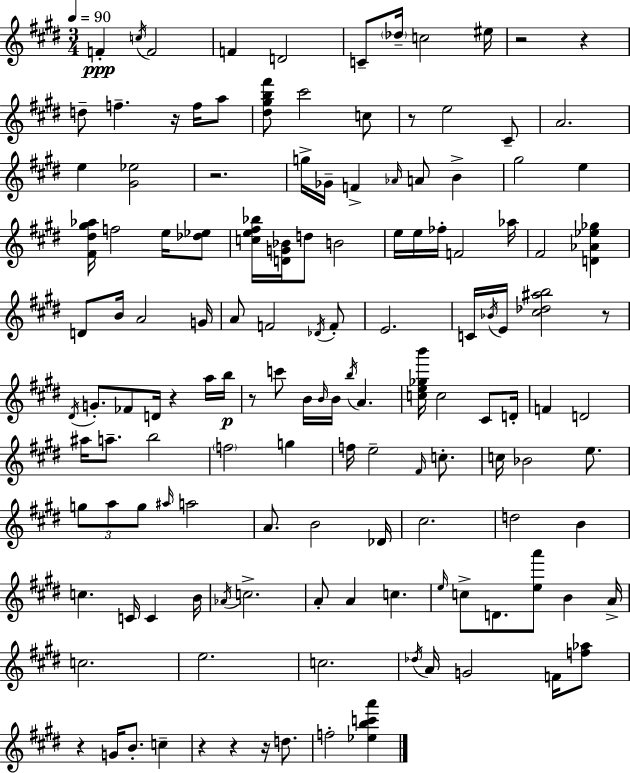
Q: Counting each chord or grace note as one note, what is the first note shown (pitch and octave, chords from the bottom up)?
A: F4